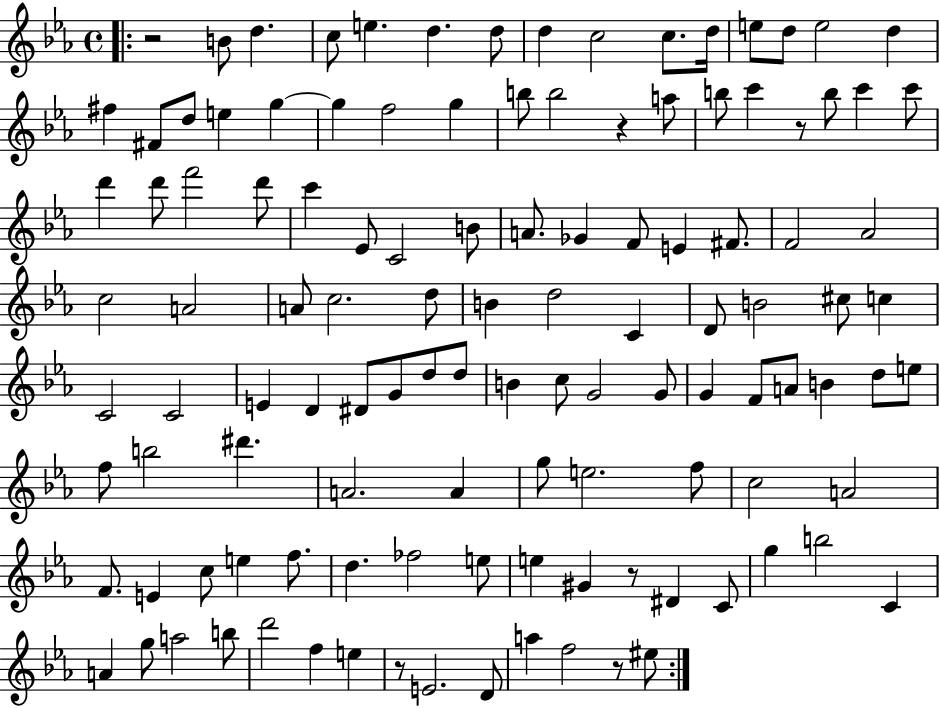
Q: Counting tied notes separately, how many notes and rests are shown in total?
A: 118